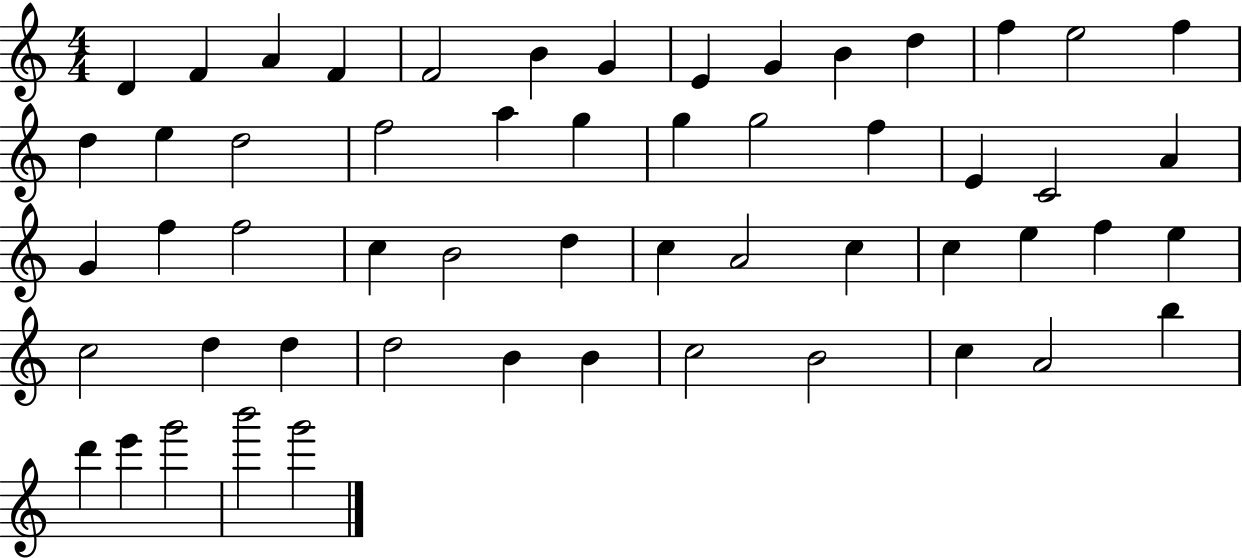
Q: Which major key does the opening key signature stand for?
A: C major